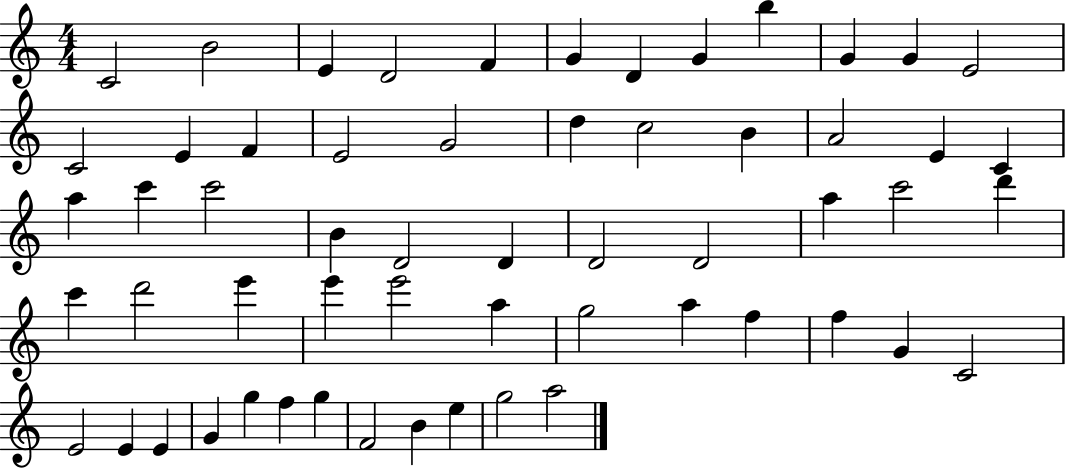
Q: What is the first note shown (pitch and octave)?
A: C4